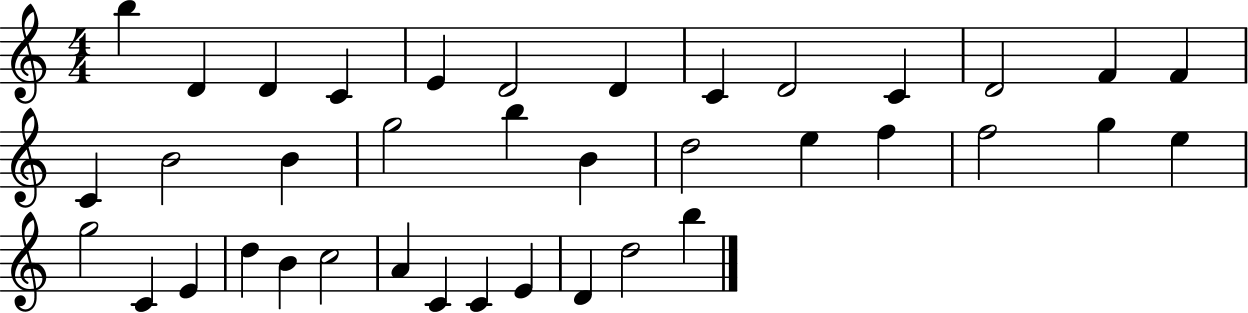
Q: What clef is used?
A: treble